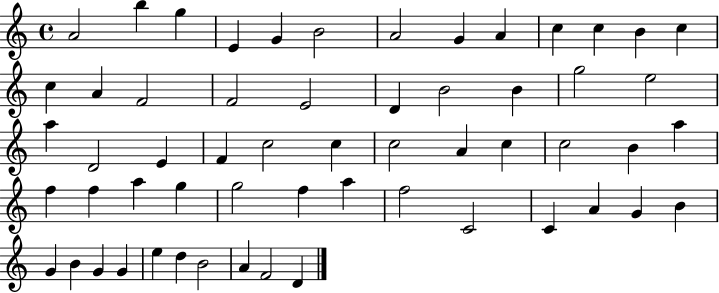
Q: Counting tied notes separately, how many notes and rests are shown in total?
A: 58